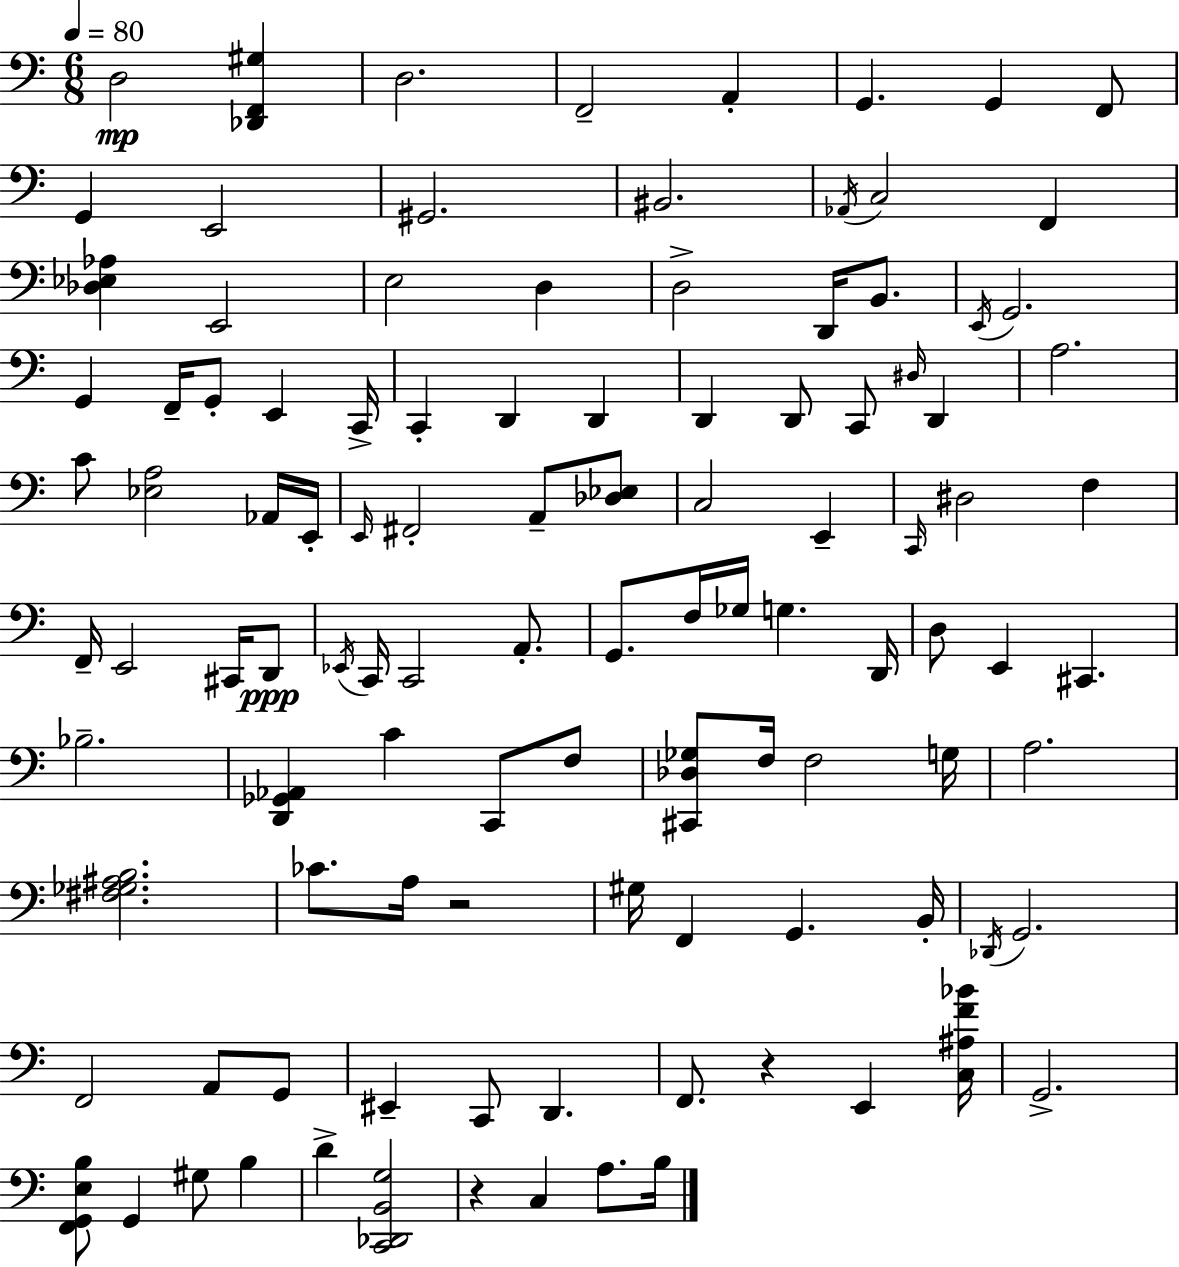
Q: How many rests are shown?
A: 3